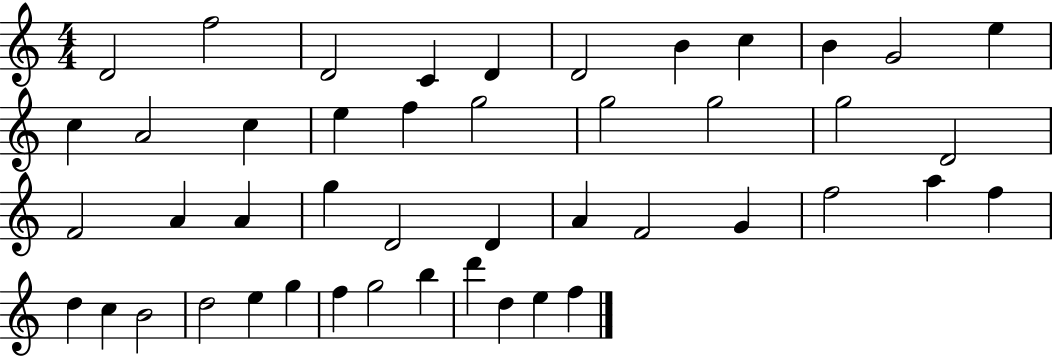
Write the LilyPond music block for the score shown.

{
  \clef treble
  \numericTimeSignature
  \time 4/4
  \key c \major
  d'2 f''2 | d'2 c'4 d'4 | d'2 b'4 c''4 | b'4 g'2 e''4 | \break c''4 a'2 c''4 | e''4 f''4 g''2 | g''2 g''2 | g''2 d'2 | \break f'2 a'4 a'4 | g''4 d'2 d'4 | a'4 f'2 g'4 | f''2 a''4 f''4 | \break d''4 c''4 b'2 | d''2 e''4 g''4 | f''4 g''2 b''4 | d'''4 d''4 e''4 f''4 | \break \bar "|."
}